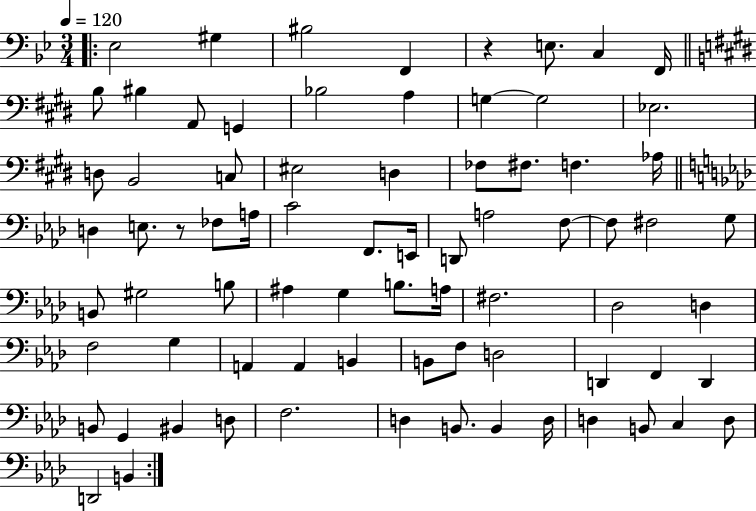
X:1
T:
M:3/4
L:1/8
Q:1/4=120
K:Bb clef=bass
|: E,4 ^G,2 | ^B,4 F,,2 | z2 =E,3/2 C,2 F,,/2 ||
K:E clef=bass
B, ^B,2 A,, =G,,2 | _B,4 A,2 | =G,2- =G,4 | _E,6 |
=D, B,,4 =C, | ^E,4 =D,2 | _F, ^F,3/2 =F,3 _A,/2 ||
K:Fm clef=bass
=D,2 =E,3/2 z _F, =A,/2 | C4 F,,3/2 =E,,/2 | =D,, =A,4 F,- | F, ^F,4 G, |
=B,, ^G,4 =B, | ^A,2 G,2 =B,3/2 =A,/2 | ^F,6 | D,4 =D,2 |
F,4 G,2 | =A,,2 =A,,2 =B,,2 | =B,, F, =D,4 | =D,,2 F,,2 =D,,2 |
=B,, G,,2 ^B,,2 =D, | F,6 | =D,2 =B,,3/2 =B,,2 =D,/2 | =D,2 =B,, C,2 =D, |
=D,,4 =B,,2 :|